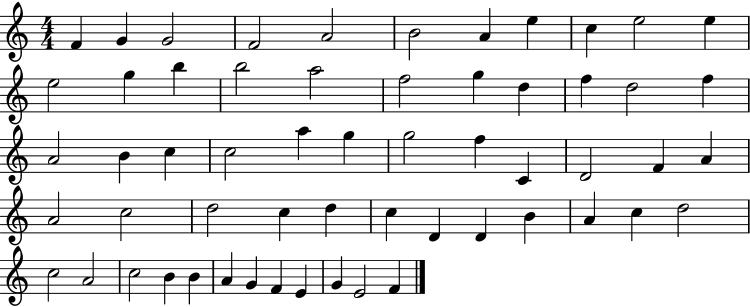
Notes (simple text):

F4/q G4/q G4/h F4/h A4/h B4/h A4/q E5/q C5/q E5/h E5/q E5/h G5/q B5/q B5/h A5/h F5/h G5/q D5/q F5/q D5/h F5/q A4/h B4/q C5/q C5/h A5/q G5/q G5/h F5/q C4/q D4/h F4/q A4/q A4/h C5/h D5/h C5/q D5/q C5/q D4/q D4/q B4/q A4/q C5/q D5/h C5/h A4/h C5/h B4/q B4/q A4/q G4/q F4/q E4/q G4/q E4/h F4/q